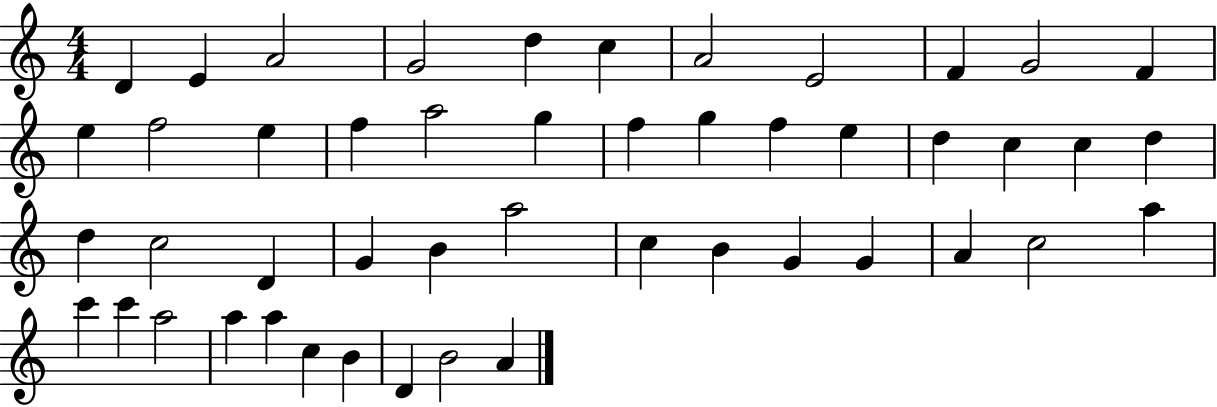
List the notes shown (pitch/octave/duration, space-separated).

D4/q E4/q A4/h G4/h D5/q C5/q A4/h E4/h F4/q G4/h F4/q E5/q F5/h E5/q F5/q A5/h G5/q F5/q G5/q F5/q E5/q D5/q C5/q C5/q D5/q D5/q C5/h D4/q G4/q B4/q A5/h C5/q B4/q G4/q G4/q A4/q C5/h A5/q C6/q C6/q A5/h A5/q A5/q C5/q B4/q D4/q B4/h A4/q